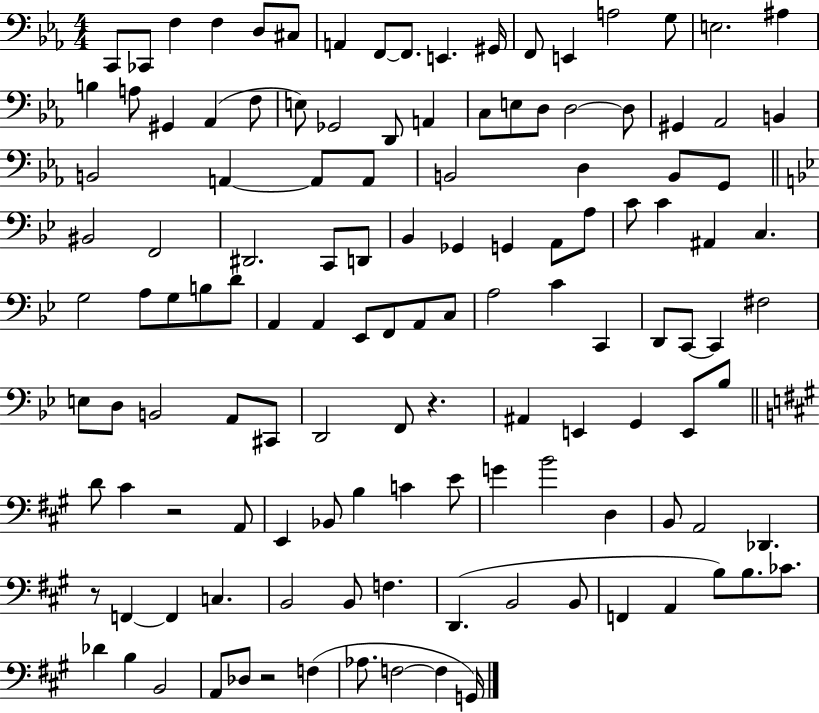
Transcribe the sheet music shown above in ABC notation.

X:1
T:
M:4/4
L:1/8
K:Eb clef=bass
C,, _C,, F,2 F,2 D, ^C, | =A,,2 F,,- F,,3/2 =E,,3 ^G,,/2 | F,, =E,,2 =A,4 G, | =E,6 ^A,2 |
=B,2 =A, ^G,,2 (_A,,2 F, | =E,) _G,,4 D,, =A,,2 | C, =E, D, D,4- D, | ^G,,2 A,,4 =B,,2 |
=B,,4 =A,,2- =A,, =A,, | =B,,4 D,2 =B,, G,, ||
K:Gm clef=bass
^B,,4 F,,4 | ^D,,6 C,, =D,, | B,,2 _G,,2 =G,,2 A,, A, | C C2 ^A,,2 C,3 |
G,4 A, G, =B, D | A,,2 A,,2 E,, F,, A,, C, | A,4 C2 C,,2 | D,, C,,- C,,2 ^F,4 |
=E, D, =B,,4 A,, ^C,, | D,,4 F,, z3 | ^A,,2 =E,,2 G,,2 =E,, B, ||
K:A clef=bass
D C2 z4 A,, | E,,2 _B,, =B,2 =C2 E | =G2 B4 D,2 | B,, A,,4 _D,,3 |
z =F,,2- =F,,2 =C,3 | B,,4 B,, =F,3 | (D,,3 B,,4 B,, | =F,,2 A,,2 B,) B,3/2 _C3/2 |
_D2 B,2 B,,4 | A,, _D, z4 (=F,2 | _A,3/2 =F,4- =F,2 =G,,/2) |]